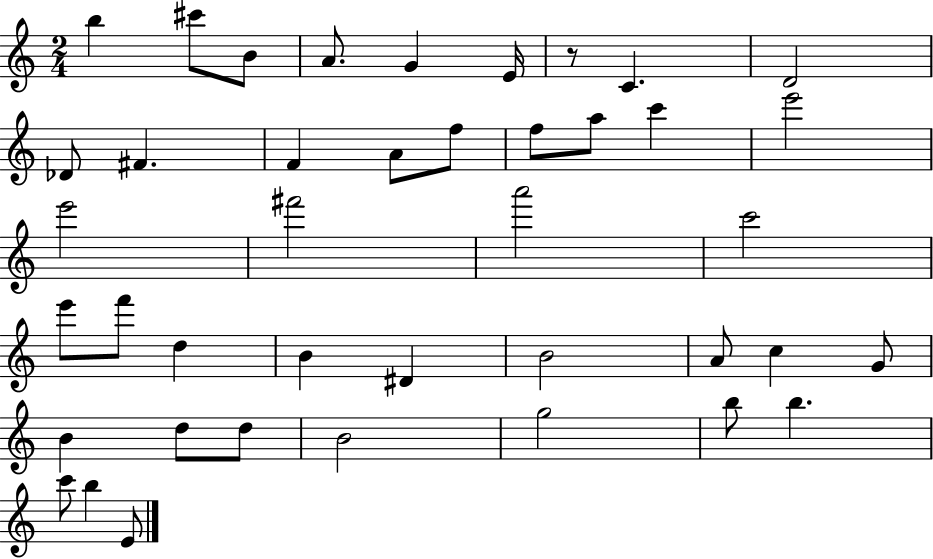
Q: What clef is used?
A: treble